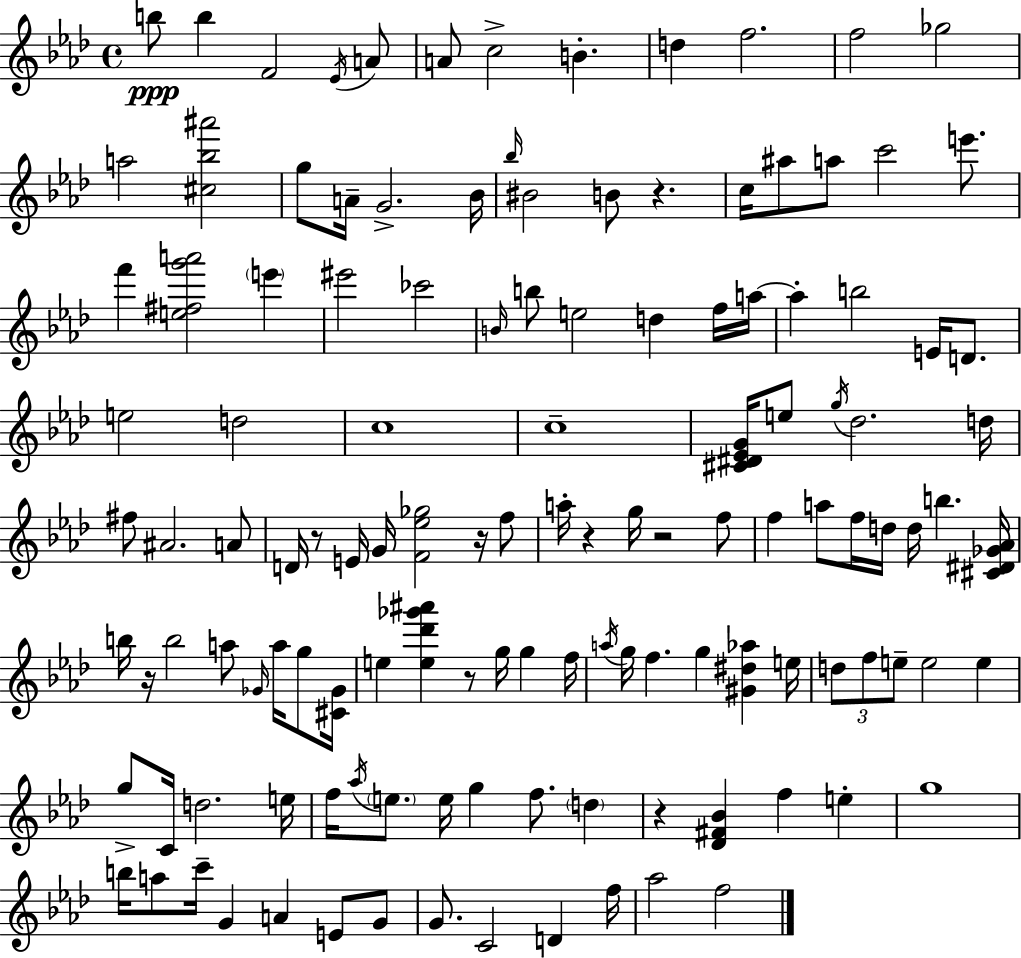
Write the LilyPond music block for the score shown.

{
  \clef treble
  \time 4/4
  \defaultTimeSignature
  \key aes \major
  b''8\ppp b''4 f'2 \acciaccatura { ees'16 } a'8 | a'8 c''2-> b'4.-. | d''4 f''2. | f''2 ges''2 | \break a''2 <cis'' bes'' ais'''>2 | g''8 a'16-- g'2.-> bes'16 | \grace { bes''16 } bis'2 b'8 r4. | c''16 ais''8 a''8 c'''2 e'''8. | \break f'''4 <e'' fis'' g''' a'''>2 \parenthesize e'''4 | eis'''2 ces'''2 | \grace { b'16 } b''8 e''2 d''4 f''16 a''16~ | a''4-. b''2 e'16 d'8. | \break e''2 d''2 | c''1 | c''1-- | <cis' dis' ees' g'>16 e''8 \acciaccatura { g''16 } des''2. d''16 | \break fis''8 ais'2. a'8 | d'16 r8 e'16 g'16 <f' ees'' ges''>2 r16 f''8 | a''16-. r4 g''16 r2 f''8 | f''4 a''8 f''16 d''16 d''16 b''4. <cis' dis' ges' aes'>16 | \break b''16 r16 b''2 a''8 \grace { ges'16 } a''16 g''8 <cis' ges'>16 | e''4 <e'' des''' ges''' ais'''>4 r8 g''16 g''4 f''16 | \acciaccatura { a''16 } g''16 f''4. g''4 <gis' dis'' aes''>4 e''16 | \tuplet 3/2 { d''8 f''8 e''8-- } e''2 e''4 | \break g''8-> c'16 d''2. e''16 | f''16 \acciaccatura { aes''16 } \parenthesize e''8. e''16 g''4 f''8. \parenthesize d''4 | r4 <des' fis' bes'>4 f''4 e''4-. | g''1 | \break b''16 a''8 c'''16-- g'4 a'4 e'8 g'8 | g'8. c'2 d'4 f''16 | aes''2 f''2 | \bar "|."
}